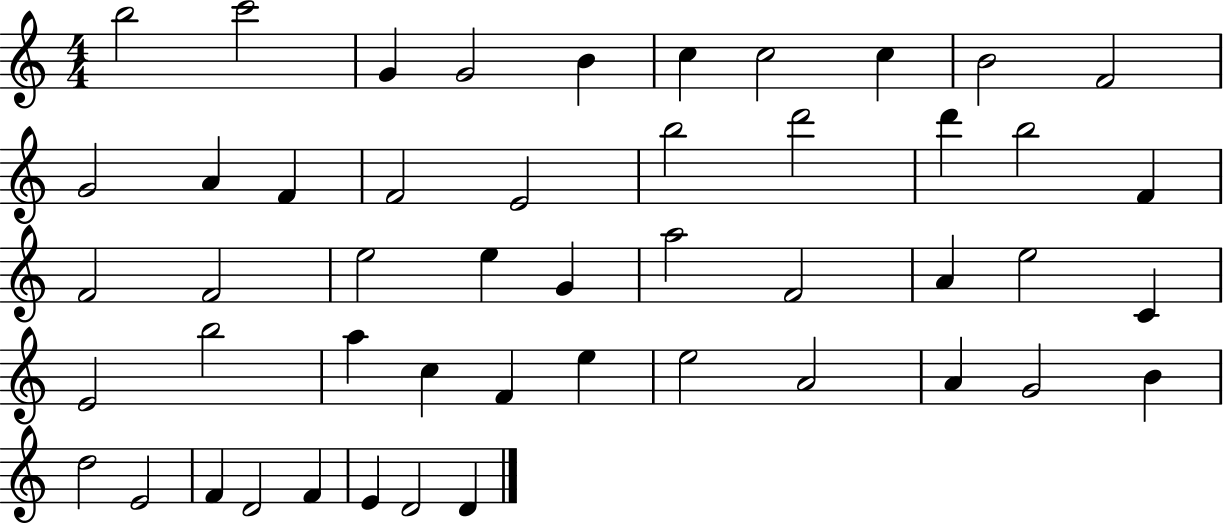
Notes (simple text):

B5/h C6/h G4/q G4/h B4/q C5/q C5/h C5/q B4/h F4/h G4/h A4/q F4/q F4/h E4/h B5/h D6/h D6/q B5/h F4/q F4/h F4/h E5/h E5/q G4/q A5/h F4/h A4/q E5/h C4/q E4/h B5/h A5/q C5/q F4/q E5/q E5/h A4/h A4/q G4/h B4/q D5/h E4/h F4/q D4/h F4/q E4/q D4/h D4/q